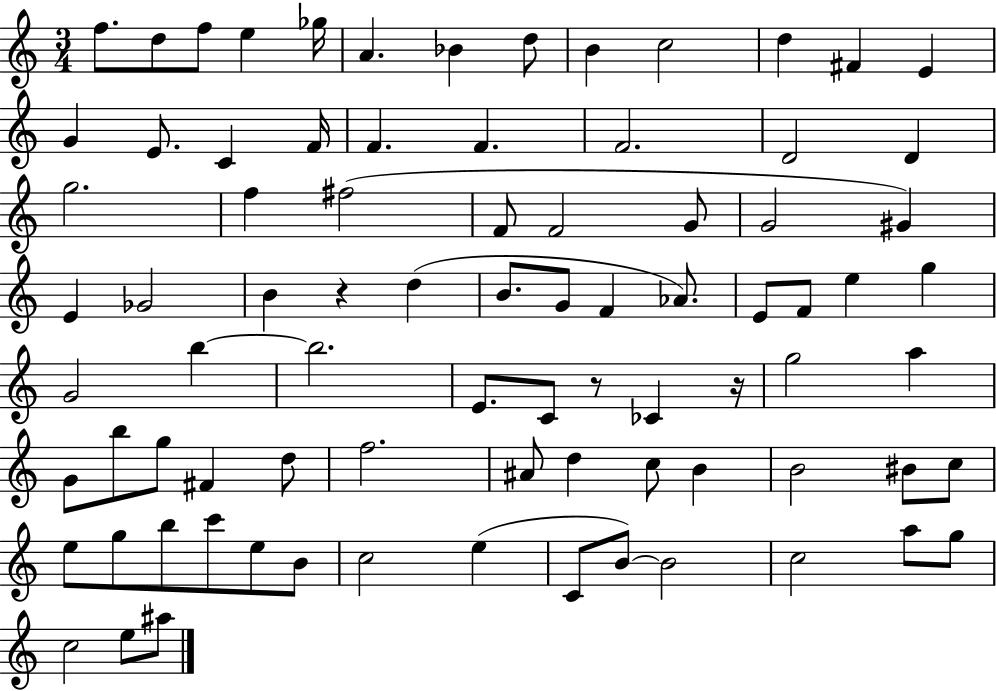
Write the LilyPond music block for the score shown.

{
  \clef treble
  \numericTimeSignature
  \time 3/4
  \key c \major
  f''8. d''8 f''8 e''4 ges''16 | a'4. bes'4 d''8 | b'4 c''2 | d''4 fis'4 e'4 | \break g'4 e'8. c'4 f'16 | f'4. f'4. | f'2. | d'2 d'4 | \break g''2. | f''4 fis''2( | f'8 f'2 g'8 | g'2 gis'4) | \break e'4 ges'2 | b'4 r4 d''4( | b'8. g'8 f'4 aes'8.) | e'8 f'8 e''4 g''4 | \break g'2 b''4~ | b''2. | e'8. c'8 r8 ces'4 r16 | g''2 a''4 | \break g'8 b''8 g''8 fis'4 d''8 | f''2. | ais'8 d''4 c''8 b'4 | b'2 bis'8 c''8 | \break e''8 g''8 b''8 c'''8 e''8 b'8 | c''2 e''4( | c'8 b'8~) b'2 | c''2 a''8 g''8 | \break c''2 e''8 ais''8 | \bar "|."
}